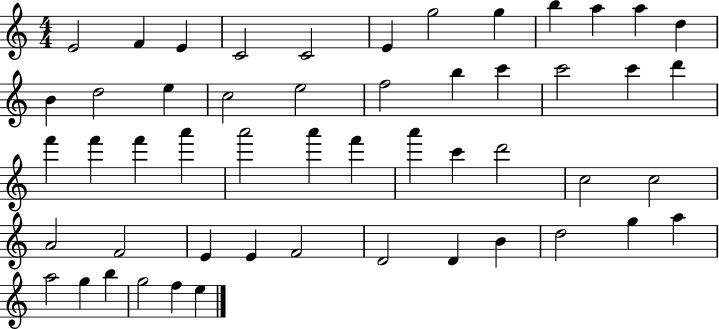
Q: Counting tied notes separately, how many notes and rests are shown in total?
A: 52